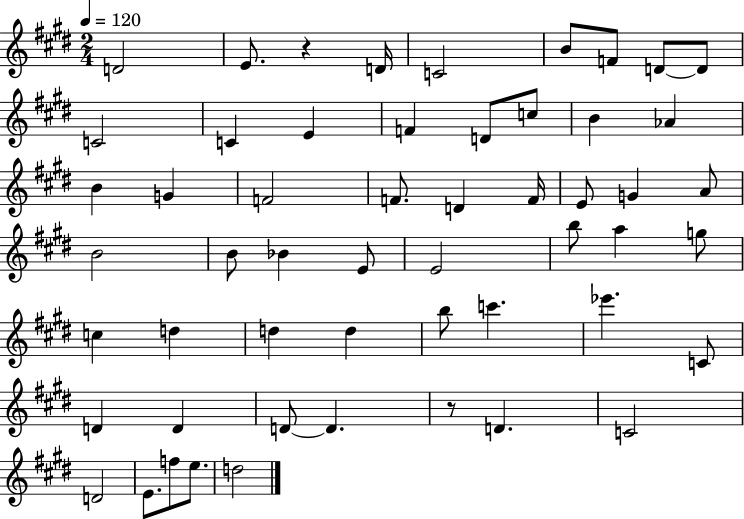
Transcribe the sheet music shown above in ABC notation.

X:1
T:
M:2/4
L:1/8
Q:1/4=120
K:E
=D4 | E3/2 z2 =D/2 | =C4 | B =F =D- =D |
=C4 | =C2 E2 | =F2 =D =c | B2 _A2 |
B2 =G2 | =F4 | =F3/2 =D2 =F/2 | E =G2 A |
B4 | B _B2 E | E4 | b a2 =g |
=c2 =d2 | =d2 =d2 | b =c'3 | _e'3 =C |
=D2 =D2 | =D- =D3 | z =D3 | =C4 |
=D4 | E3/2 =f e3/2 | =d4 |]